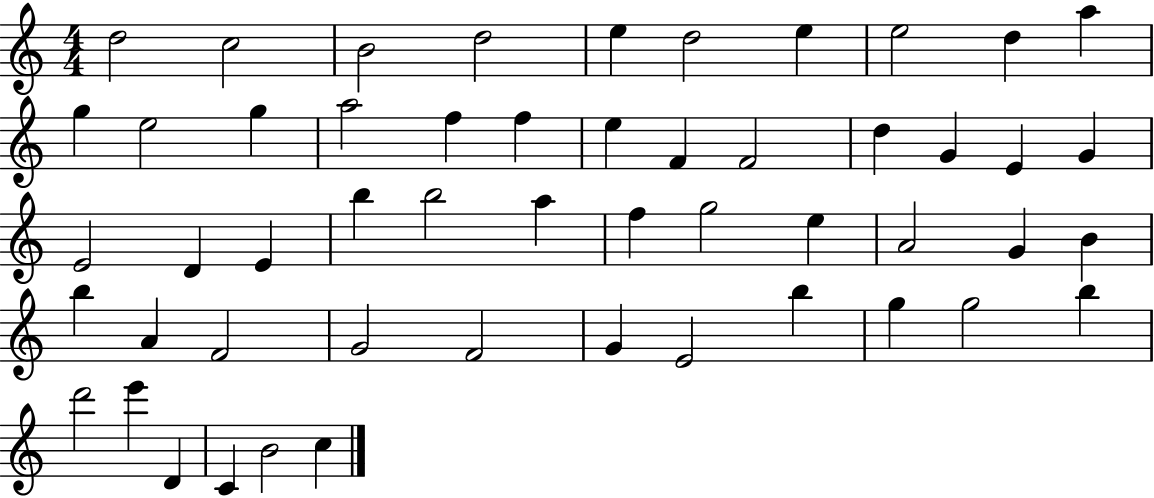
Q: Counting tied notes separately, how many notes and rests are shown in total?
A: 52